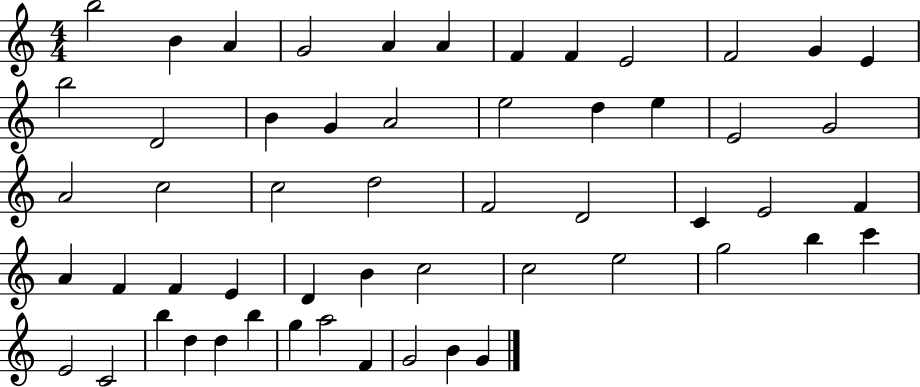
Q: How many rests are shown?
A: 0